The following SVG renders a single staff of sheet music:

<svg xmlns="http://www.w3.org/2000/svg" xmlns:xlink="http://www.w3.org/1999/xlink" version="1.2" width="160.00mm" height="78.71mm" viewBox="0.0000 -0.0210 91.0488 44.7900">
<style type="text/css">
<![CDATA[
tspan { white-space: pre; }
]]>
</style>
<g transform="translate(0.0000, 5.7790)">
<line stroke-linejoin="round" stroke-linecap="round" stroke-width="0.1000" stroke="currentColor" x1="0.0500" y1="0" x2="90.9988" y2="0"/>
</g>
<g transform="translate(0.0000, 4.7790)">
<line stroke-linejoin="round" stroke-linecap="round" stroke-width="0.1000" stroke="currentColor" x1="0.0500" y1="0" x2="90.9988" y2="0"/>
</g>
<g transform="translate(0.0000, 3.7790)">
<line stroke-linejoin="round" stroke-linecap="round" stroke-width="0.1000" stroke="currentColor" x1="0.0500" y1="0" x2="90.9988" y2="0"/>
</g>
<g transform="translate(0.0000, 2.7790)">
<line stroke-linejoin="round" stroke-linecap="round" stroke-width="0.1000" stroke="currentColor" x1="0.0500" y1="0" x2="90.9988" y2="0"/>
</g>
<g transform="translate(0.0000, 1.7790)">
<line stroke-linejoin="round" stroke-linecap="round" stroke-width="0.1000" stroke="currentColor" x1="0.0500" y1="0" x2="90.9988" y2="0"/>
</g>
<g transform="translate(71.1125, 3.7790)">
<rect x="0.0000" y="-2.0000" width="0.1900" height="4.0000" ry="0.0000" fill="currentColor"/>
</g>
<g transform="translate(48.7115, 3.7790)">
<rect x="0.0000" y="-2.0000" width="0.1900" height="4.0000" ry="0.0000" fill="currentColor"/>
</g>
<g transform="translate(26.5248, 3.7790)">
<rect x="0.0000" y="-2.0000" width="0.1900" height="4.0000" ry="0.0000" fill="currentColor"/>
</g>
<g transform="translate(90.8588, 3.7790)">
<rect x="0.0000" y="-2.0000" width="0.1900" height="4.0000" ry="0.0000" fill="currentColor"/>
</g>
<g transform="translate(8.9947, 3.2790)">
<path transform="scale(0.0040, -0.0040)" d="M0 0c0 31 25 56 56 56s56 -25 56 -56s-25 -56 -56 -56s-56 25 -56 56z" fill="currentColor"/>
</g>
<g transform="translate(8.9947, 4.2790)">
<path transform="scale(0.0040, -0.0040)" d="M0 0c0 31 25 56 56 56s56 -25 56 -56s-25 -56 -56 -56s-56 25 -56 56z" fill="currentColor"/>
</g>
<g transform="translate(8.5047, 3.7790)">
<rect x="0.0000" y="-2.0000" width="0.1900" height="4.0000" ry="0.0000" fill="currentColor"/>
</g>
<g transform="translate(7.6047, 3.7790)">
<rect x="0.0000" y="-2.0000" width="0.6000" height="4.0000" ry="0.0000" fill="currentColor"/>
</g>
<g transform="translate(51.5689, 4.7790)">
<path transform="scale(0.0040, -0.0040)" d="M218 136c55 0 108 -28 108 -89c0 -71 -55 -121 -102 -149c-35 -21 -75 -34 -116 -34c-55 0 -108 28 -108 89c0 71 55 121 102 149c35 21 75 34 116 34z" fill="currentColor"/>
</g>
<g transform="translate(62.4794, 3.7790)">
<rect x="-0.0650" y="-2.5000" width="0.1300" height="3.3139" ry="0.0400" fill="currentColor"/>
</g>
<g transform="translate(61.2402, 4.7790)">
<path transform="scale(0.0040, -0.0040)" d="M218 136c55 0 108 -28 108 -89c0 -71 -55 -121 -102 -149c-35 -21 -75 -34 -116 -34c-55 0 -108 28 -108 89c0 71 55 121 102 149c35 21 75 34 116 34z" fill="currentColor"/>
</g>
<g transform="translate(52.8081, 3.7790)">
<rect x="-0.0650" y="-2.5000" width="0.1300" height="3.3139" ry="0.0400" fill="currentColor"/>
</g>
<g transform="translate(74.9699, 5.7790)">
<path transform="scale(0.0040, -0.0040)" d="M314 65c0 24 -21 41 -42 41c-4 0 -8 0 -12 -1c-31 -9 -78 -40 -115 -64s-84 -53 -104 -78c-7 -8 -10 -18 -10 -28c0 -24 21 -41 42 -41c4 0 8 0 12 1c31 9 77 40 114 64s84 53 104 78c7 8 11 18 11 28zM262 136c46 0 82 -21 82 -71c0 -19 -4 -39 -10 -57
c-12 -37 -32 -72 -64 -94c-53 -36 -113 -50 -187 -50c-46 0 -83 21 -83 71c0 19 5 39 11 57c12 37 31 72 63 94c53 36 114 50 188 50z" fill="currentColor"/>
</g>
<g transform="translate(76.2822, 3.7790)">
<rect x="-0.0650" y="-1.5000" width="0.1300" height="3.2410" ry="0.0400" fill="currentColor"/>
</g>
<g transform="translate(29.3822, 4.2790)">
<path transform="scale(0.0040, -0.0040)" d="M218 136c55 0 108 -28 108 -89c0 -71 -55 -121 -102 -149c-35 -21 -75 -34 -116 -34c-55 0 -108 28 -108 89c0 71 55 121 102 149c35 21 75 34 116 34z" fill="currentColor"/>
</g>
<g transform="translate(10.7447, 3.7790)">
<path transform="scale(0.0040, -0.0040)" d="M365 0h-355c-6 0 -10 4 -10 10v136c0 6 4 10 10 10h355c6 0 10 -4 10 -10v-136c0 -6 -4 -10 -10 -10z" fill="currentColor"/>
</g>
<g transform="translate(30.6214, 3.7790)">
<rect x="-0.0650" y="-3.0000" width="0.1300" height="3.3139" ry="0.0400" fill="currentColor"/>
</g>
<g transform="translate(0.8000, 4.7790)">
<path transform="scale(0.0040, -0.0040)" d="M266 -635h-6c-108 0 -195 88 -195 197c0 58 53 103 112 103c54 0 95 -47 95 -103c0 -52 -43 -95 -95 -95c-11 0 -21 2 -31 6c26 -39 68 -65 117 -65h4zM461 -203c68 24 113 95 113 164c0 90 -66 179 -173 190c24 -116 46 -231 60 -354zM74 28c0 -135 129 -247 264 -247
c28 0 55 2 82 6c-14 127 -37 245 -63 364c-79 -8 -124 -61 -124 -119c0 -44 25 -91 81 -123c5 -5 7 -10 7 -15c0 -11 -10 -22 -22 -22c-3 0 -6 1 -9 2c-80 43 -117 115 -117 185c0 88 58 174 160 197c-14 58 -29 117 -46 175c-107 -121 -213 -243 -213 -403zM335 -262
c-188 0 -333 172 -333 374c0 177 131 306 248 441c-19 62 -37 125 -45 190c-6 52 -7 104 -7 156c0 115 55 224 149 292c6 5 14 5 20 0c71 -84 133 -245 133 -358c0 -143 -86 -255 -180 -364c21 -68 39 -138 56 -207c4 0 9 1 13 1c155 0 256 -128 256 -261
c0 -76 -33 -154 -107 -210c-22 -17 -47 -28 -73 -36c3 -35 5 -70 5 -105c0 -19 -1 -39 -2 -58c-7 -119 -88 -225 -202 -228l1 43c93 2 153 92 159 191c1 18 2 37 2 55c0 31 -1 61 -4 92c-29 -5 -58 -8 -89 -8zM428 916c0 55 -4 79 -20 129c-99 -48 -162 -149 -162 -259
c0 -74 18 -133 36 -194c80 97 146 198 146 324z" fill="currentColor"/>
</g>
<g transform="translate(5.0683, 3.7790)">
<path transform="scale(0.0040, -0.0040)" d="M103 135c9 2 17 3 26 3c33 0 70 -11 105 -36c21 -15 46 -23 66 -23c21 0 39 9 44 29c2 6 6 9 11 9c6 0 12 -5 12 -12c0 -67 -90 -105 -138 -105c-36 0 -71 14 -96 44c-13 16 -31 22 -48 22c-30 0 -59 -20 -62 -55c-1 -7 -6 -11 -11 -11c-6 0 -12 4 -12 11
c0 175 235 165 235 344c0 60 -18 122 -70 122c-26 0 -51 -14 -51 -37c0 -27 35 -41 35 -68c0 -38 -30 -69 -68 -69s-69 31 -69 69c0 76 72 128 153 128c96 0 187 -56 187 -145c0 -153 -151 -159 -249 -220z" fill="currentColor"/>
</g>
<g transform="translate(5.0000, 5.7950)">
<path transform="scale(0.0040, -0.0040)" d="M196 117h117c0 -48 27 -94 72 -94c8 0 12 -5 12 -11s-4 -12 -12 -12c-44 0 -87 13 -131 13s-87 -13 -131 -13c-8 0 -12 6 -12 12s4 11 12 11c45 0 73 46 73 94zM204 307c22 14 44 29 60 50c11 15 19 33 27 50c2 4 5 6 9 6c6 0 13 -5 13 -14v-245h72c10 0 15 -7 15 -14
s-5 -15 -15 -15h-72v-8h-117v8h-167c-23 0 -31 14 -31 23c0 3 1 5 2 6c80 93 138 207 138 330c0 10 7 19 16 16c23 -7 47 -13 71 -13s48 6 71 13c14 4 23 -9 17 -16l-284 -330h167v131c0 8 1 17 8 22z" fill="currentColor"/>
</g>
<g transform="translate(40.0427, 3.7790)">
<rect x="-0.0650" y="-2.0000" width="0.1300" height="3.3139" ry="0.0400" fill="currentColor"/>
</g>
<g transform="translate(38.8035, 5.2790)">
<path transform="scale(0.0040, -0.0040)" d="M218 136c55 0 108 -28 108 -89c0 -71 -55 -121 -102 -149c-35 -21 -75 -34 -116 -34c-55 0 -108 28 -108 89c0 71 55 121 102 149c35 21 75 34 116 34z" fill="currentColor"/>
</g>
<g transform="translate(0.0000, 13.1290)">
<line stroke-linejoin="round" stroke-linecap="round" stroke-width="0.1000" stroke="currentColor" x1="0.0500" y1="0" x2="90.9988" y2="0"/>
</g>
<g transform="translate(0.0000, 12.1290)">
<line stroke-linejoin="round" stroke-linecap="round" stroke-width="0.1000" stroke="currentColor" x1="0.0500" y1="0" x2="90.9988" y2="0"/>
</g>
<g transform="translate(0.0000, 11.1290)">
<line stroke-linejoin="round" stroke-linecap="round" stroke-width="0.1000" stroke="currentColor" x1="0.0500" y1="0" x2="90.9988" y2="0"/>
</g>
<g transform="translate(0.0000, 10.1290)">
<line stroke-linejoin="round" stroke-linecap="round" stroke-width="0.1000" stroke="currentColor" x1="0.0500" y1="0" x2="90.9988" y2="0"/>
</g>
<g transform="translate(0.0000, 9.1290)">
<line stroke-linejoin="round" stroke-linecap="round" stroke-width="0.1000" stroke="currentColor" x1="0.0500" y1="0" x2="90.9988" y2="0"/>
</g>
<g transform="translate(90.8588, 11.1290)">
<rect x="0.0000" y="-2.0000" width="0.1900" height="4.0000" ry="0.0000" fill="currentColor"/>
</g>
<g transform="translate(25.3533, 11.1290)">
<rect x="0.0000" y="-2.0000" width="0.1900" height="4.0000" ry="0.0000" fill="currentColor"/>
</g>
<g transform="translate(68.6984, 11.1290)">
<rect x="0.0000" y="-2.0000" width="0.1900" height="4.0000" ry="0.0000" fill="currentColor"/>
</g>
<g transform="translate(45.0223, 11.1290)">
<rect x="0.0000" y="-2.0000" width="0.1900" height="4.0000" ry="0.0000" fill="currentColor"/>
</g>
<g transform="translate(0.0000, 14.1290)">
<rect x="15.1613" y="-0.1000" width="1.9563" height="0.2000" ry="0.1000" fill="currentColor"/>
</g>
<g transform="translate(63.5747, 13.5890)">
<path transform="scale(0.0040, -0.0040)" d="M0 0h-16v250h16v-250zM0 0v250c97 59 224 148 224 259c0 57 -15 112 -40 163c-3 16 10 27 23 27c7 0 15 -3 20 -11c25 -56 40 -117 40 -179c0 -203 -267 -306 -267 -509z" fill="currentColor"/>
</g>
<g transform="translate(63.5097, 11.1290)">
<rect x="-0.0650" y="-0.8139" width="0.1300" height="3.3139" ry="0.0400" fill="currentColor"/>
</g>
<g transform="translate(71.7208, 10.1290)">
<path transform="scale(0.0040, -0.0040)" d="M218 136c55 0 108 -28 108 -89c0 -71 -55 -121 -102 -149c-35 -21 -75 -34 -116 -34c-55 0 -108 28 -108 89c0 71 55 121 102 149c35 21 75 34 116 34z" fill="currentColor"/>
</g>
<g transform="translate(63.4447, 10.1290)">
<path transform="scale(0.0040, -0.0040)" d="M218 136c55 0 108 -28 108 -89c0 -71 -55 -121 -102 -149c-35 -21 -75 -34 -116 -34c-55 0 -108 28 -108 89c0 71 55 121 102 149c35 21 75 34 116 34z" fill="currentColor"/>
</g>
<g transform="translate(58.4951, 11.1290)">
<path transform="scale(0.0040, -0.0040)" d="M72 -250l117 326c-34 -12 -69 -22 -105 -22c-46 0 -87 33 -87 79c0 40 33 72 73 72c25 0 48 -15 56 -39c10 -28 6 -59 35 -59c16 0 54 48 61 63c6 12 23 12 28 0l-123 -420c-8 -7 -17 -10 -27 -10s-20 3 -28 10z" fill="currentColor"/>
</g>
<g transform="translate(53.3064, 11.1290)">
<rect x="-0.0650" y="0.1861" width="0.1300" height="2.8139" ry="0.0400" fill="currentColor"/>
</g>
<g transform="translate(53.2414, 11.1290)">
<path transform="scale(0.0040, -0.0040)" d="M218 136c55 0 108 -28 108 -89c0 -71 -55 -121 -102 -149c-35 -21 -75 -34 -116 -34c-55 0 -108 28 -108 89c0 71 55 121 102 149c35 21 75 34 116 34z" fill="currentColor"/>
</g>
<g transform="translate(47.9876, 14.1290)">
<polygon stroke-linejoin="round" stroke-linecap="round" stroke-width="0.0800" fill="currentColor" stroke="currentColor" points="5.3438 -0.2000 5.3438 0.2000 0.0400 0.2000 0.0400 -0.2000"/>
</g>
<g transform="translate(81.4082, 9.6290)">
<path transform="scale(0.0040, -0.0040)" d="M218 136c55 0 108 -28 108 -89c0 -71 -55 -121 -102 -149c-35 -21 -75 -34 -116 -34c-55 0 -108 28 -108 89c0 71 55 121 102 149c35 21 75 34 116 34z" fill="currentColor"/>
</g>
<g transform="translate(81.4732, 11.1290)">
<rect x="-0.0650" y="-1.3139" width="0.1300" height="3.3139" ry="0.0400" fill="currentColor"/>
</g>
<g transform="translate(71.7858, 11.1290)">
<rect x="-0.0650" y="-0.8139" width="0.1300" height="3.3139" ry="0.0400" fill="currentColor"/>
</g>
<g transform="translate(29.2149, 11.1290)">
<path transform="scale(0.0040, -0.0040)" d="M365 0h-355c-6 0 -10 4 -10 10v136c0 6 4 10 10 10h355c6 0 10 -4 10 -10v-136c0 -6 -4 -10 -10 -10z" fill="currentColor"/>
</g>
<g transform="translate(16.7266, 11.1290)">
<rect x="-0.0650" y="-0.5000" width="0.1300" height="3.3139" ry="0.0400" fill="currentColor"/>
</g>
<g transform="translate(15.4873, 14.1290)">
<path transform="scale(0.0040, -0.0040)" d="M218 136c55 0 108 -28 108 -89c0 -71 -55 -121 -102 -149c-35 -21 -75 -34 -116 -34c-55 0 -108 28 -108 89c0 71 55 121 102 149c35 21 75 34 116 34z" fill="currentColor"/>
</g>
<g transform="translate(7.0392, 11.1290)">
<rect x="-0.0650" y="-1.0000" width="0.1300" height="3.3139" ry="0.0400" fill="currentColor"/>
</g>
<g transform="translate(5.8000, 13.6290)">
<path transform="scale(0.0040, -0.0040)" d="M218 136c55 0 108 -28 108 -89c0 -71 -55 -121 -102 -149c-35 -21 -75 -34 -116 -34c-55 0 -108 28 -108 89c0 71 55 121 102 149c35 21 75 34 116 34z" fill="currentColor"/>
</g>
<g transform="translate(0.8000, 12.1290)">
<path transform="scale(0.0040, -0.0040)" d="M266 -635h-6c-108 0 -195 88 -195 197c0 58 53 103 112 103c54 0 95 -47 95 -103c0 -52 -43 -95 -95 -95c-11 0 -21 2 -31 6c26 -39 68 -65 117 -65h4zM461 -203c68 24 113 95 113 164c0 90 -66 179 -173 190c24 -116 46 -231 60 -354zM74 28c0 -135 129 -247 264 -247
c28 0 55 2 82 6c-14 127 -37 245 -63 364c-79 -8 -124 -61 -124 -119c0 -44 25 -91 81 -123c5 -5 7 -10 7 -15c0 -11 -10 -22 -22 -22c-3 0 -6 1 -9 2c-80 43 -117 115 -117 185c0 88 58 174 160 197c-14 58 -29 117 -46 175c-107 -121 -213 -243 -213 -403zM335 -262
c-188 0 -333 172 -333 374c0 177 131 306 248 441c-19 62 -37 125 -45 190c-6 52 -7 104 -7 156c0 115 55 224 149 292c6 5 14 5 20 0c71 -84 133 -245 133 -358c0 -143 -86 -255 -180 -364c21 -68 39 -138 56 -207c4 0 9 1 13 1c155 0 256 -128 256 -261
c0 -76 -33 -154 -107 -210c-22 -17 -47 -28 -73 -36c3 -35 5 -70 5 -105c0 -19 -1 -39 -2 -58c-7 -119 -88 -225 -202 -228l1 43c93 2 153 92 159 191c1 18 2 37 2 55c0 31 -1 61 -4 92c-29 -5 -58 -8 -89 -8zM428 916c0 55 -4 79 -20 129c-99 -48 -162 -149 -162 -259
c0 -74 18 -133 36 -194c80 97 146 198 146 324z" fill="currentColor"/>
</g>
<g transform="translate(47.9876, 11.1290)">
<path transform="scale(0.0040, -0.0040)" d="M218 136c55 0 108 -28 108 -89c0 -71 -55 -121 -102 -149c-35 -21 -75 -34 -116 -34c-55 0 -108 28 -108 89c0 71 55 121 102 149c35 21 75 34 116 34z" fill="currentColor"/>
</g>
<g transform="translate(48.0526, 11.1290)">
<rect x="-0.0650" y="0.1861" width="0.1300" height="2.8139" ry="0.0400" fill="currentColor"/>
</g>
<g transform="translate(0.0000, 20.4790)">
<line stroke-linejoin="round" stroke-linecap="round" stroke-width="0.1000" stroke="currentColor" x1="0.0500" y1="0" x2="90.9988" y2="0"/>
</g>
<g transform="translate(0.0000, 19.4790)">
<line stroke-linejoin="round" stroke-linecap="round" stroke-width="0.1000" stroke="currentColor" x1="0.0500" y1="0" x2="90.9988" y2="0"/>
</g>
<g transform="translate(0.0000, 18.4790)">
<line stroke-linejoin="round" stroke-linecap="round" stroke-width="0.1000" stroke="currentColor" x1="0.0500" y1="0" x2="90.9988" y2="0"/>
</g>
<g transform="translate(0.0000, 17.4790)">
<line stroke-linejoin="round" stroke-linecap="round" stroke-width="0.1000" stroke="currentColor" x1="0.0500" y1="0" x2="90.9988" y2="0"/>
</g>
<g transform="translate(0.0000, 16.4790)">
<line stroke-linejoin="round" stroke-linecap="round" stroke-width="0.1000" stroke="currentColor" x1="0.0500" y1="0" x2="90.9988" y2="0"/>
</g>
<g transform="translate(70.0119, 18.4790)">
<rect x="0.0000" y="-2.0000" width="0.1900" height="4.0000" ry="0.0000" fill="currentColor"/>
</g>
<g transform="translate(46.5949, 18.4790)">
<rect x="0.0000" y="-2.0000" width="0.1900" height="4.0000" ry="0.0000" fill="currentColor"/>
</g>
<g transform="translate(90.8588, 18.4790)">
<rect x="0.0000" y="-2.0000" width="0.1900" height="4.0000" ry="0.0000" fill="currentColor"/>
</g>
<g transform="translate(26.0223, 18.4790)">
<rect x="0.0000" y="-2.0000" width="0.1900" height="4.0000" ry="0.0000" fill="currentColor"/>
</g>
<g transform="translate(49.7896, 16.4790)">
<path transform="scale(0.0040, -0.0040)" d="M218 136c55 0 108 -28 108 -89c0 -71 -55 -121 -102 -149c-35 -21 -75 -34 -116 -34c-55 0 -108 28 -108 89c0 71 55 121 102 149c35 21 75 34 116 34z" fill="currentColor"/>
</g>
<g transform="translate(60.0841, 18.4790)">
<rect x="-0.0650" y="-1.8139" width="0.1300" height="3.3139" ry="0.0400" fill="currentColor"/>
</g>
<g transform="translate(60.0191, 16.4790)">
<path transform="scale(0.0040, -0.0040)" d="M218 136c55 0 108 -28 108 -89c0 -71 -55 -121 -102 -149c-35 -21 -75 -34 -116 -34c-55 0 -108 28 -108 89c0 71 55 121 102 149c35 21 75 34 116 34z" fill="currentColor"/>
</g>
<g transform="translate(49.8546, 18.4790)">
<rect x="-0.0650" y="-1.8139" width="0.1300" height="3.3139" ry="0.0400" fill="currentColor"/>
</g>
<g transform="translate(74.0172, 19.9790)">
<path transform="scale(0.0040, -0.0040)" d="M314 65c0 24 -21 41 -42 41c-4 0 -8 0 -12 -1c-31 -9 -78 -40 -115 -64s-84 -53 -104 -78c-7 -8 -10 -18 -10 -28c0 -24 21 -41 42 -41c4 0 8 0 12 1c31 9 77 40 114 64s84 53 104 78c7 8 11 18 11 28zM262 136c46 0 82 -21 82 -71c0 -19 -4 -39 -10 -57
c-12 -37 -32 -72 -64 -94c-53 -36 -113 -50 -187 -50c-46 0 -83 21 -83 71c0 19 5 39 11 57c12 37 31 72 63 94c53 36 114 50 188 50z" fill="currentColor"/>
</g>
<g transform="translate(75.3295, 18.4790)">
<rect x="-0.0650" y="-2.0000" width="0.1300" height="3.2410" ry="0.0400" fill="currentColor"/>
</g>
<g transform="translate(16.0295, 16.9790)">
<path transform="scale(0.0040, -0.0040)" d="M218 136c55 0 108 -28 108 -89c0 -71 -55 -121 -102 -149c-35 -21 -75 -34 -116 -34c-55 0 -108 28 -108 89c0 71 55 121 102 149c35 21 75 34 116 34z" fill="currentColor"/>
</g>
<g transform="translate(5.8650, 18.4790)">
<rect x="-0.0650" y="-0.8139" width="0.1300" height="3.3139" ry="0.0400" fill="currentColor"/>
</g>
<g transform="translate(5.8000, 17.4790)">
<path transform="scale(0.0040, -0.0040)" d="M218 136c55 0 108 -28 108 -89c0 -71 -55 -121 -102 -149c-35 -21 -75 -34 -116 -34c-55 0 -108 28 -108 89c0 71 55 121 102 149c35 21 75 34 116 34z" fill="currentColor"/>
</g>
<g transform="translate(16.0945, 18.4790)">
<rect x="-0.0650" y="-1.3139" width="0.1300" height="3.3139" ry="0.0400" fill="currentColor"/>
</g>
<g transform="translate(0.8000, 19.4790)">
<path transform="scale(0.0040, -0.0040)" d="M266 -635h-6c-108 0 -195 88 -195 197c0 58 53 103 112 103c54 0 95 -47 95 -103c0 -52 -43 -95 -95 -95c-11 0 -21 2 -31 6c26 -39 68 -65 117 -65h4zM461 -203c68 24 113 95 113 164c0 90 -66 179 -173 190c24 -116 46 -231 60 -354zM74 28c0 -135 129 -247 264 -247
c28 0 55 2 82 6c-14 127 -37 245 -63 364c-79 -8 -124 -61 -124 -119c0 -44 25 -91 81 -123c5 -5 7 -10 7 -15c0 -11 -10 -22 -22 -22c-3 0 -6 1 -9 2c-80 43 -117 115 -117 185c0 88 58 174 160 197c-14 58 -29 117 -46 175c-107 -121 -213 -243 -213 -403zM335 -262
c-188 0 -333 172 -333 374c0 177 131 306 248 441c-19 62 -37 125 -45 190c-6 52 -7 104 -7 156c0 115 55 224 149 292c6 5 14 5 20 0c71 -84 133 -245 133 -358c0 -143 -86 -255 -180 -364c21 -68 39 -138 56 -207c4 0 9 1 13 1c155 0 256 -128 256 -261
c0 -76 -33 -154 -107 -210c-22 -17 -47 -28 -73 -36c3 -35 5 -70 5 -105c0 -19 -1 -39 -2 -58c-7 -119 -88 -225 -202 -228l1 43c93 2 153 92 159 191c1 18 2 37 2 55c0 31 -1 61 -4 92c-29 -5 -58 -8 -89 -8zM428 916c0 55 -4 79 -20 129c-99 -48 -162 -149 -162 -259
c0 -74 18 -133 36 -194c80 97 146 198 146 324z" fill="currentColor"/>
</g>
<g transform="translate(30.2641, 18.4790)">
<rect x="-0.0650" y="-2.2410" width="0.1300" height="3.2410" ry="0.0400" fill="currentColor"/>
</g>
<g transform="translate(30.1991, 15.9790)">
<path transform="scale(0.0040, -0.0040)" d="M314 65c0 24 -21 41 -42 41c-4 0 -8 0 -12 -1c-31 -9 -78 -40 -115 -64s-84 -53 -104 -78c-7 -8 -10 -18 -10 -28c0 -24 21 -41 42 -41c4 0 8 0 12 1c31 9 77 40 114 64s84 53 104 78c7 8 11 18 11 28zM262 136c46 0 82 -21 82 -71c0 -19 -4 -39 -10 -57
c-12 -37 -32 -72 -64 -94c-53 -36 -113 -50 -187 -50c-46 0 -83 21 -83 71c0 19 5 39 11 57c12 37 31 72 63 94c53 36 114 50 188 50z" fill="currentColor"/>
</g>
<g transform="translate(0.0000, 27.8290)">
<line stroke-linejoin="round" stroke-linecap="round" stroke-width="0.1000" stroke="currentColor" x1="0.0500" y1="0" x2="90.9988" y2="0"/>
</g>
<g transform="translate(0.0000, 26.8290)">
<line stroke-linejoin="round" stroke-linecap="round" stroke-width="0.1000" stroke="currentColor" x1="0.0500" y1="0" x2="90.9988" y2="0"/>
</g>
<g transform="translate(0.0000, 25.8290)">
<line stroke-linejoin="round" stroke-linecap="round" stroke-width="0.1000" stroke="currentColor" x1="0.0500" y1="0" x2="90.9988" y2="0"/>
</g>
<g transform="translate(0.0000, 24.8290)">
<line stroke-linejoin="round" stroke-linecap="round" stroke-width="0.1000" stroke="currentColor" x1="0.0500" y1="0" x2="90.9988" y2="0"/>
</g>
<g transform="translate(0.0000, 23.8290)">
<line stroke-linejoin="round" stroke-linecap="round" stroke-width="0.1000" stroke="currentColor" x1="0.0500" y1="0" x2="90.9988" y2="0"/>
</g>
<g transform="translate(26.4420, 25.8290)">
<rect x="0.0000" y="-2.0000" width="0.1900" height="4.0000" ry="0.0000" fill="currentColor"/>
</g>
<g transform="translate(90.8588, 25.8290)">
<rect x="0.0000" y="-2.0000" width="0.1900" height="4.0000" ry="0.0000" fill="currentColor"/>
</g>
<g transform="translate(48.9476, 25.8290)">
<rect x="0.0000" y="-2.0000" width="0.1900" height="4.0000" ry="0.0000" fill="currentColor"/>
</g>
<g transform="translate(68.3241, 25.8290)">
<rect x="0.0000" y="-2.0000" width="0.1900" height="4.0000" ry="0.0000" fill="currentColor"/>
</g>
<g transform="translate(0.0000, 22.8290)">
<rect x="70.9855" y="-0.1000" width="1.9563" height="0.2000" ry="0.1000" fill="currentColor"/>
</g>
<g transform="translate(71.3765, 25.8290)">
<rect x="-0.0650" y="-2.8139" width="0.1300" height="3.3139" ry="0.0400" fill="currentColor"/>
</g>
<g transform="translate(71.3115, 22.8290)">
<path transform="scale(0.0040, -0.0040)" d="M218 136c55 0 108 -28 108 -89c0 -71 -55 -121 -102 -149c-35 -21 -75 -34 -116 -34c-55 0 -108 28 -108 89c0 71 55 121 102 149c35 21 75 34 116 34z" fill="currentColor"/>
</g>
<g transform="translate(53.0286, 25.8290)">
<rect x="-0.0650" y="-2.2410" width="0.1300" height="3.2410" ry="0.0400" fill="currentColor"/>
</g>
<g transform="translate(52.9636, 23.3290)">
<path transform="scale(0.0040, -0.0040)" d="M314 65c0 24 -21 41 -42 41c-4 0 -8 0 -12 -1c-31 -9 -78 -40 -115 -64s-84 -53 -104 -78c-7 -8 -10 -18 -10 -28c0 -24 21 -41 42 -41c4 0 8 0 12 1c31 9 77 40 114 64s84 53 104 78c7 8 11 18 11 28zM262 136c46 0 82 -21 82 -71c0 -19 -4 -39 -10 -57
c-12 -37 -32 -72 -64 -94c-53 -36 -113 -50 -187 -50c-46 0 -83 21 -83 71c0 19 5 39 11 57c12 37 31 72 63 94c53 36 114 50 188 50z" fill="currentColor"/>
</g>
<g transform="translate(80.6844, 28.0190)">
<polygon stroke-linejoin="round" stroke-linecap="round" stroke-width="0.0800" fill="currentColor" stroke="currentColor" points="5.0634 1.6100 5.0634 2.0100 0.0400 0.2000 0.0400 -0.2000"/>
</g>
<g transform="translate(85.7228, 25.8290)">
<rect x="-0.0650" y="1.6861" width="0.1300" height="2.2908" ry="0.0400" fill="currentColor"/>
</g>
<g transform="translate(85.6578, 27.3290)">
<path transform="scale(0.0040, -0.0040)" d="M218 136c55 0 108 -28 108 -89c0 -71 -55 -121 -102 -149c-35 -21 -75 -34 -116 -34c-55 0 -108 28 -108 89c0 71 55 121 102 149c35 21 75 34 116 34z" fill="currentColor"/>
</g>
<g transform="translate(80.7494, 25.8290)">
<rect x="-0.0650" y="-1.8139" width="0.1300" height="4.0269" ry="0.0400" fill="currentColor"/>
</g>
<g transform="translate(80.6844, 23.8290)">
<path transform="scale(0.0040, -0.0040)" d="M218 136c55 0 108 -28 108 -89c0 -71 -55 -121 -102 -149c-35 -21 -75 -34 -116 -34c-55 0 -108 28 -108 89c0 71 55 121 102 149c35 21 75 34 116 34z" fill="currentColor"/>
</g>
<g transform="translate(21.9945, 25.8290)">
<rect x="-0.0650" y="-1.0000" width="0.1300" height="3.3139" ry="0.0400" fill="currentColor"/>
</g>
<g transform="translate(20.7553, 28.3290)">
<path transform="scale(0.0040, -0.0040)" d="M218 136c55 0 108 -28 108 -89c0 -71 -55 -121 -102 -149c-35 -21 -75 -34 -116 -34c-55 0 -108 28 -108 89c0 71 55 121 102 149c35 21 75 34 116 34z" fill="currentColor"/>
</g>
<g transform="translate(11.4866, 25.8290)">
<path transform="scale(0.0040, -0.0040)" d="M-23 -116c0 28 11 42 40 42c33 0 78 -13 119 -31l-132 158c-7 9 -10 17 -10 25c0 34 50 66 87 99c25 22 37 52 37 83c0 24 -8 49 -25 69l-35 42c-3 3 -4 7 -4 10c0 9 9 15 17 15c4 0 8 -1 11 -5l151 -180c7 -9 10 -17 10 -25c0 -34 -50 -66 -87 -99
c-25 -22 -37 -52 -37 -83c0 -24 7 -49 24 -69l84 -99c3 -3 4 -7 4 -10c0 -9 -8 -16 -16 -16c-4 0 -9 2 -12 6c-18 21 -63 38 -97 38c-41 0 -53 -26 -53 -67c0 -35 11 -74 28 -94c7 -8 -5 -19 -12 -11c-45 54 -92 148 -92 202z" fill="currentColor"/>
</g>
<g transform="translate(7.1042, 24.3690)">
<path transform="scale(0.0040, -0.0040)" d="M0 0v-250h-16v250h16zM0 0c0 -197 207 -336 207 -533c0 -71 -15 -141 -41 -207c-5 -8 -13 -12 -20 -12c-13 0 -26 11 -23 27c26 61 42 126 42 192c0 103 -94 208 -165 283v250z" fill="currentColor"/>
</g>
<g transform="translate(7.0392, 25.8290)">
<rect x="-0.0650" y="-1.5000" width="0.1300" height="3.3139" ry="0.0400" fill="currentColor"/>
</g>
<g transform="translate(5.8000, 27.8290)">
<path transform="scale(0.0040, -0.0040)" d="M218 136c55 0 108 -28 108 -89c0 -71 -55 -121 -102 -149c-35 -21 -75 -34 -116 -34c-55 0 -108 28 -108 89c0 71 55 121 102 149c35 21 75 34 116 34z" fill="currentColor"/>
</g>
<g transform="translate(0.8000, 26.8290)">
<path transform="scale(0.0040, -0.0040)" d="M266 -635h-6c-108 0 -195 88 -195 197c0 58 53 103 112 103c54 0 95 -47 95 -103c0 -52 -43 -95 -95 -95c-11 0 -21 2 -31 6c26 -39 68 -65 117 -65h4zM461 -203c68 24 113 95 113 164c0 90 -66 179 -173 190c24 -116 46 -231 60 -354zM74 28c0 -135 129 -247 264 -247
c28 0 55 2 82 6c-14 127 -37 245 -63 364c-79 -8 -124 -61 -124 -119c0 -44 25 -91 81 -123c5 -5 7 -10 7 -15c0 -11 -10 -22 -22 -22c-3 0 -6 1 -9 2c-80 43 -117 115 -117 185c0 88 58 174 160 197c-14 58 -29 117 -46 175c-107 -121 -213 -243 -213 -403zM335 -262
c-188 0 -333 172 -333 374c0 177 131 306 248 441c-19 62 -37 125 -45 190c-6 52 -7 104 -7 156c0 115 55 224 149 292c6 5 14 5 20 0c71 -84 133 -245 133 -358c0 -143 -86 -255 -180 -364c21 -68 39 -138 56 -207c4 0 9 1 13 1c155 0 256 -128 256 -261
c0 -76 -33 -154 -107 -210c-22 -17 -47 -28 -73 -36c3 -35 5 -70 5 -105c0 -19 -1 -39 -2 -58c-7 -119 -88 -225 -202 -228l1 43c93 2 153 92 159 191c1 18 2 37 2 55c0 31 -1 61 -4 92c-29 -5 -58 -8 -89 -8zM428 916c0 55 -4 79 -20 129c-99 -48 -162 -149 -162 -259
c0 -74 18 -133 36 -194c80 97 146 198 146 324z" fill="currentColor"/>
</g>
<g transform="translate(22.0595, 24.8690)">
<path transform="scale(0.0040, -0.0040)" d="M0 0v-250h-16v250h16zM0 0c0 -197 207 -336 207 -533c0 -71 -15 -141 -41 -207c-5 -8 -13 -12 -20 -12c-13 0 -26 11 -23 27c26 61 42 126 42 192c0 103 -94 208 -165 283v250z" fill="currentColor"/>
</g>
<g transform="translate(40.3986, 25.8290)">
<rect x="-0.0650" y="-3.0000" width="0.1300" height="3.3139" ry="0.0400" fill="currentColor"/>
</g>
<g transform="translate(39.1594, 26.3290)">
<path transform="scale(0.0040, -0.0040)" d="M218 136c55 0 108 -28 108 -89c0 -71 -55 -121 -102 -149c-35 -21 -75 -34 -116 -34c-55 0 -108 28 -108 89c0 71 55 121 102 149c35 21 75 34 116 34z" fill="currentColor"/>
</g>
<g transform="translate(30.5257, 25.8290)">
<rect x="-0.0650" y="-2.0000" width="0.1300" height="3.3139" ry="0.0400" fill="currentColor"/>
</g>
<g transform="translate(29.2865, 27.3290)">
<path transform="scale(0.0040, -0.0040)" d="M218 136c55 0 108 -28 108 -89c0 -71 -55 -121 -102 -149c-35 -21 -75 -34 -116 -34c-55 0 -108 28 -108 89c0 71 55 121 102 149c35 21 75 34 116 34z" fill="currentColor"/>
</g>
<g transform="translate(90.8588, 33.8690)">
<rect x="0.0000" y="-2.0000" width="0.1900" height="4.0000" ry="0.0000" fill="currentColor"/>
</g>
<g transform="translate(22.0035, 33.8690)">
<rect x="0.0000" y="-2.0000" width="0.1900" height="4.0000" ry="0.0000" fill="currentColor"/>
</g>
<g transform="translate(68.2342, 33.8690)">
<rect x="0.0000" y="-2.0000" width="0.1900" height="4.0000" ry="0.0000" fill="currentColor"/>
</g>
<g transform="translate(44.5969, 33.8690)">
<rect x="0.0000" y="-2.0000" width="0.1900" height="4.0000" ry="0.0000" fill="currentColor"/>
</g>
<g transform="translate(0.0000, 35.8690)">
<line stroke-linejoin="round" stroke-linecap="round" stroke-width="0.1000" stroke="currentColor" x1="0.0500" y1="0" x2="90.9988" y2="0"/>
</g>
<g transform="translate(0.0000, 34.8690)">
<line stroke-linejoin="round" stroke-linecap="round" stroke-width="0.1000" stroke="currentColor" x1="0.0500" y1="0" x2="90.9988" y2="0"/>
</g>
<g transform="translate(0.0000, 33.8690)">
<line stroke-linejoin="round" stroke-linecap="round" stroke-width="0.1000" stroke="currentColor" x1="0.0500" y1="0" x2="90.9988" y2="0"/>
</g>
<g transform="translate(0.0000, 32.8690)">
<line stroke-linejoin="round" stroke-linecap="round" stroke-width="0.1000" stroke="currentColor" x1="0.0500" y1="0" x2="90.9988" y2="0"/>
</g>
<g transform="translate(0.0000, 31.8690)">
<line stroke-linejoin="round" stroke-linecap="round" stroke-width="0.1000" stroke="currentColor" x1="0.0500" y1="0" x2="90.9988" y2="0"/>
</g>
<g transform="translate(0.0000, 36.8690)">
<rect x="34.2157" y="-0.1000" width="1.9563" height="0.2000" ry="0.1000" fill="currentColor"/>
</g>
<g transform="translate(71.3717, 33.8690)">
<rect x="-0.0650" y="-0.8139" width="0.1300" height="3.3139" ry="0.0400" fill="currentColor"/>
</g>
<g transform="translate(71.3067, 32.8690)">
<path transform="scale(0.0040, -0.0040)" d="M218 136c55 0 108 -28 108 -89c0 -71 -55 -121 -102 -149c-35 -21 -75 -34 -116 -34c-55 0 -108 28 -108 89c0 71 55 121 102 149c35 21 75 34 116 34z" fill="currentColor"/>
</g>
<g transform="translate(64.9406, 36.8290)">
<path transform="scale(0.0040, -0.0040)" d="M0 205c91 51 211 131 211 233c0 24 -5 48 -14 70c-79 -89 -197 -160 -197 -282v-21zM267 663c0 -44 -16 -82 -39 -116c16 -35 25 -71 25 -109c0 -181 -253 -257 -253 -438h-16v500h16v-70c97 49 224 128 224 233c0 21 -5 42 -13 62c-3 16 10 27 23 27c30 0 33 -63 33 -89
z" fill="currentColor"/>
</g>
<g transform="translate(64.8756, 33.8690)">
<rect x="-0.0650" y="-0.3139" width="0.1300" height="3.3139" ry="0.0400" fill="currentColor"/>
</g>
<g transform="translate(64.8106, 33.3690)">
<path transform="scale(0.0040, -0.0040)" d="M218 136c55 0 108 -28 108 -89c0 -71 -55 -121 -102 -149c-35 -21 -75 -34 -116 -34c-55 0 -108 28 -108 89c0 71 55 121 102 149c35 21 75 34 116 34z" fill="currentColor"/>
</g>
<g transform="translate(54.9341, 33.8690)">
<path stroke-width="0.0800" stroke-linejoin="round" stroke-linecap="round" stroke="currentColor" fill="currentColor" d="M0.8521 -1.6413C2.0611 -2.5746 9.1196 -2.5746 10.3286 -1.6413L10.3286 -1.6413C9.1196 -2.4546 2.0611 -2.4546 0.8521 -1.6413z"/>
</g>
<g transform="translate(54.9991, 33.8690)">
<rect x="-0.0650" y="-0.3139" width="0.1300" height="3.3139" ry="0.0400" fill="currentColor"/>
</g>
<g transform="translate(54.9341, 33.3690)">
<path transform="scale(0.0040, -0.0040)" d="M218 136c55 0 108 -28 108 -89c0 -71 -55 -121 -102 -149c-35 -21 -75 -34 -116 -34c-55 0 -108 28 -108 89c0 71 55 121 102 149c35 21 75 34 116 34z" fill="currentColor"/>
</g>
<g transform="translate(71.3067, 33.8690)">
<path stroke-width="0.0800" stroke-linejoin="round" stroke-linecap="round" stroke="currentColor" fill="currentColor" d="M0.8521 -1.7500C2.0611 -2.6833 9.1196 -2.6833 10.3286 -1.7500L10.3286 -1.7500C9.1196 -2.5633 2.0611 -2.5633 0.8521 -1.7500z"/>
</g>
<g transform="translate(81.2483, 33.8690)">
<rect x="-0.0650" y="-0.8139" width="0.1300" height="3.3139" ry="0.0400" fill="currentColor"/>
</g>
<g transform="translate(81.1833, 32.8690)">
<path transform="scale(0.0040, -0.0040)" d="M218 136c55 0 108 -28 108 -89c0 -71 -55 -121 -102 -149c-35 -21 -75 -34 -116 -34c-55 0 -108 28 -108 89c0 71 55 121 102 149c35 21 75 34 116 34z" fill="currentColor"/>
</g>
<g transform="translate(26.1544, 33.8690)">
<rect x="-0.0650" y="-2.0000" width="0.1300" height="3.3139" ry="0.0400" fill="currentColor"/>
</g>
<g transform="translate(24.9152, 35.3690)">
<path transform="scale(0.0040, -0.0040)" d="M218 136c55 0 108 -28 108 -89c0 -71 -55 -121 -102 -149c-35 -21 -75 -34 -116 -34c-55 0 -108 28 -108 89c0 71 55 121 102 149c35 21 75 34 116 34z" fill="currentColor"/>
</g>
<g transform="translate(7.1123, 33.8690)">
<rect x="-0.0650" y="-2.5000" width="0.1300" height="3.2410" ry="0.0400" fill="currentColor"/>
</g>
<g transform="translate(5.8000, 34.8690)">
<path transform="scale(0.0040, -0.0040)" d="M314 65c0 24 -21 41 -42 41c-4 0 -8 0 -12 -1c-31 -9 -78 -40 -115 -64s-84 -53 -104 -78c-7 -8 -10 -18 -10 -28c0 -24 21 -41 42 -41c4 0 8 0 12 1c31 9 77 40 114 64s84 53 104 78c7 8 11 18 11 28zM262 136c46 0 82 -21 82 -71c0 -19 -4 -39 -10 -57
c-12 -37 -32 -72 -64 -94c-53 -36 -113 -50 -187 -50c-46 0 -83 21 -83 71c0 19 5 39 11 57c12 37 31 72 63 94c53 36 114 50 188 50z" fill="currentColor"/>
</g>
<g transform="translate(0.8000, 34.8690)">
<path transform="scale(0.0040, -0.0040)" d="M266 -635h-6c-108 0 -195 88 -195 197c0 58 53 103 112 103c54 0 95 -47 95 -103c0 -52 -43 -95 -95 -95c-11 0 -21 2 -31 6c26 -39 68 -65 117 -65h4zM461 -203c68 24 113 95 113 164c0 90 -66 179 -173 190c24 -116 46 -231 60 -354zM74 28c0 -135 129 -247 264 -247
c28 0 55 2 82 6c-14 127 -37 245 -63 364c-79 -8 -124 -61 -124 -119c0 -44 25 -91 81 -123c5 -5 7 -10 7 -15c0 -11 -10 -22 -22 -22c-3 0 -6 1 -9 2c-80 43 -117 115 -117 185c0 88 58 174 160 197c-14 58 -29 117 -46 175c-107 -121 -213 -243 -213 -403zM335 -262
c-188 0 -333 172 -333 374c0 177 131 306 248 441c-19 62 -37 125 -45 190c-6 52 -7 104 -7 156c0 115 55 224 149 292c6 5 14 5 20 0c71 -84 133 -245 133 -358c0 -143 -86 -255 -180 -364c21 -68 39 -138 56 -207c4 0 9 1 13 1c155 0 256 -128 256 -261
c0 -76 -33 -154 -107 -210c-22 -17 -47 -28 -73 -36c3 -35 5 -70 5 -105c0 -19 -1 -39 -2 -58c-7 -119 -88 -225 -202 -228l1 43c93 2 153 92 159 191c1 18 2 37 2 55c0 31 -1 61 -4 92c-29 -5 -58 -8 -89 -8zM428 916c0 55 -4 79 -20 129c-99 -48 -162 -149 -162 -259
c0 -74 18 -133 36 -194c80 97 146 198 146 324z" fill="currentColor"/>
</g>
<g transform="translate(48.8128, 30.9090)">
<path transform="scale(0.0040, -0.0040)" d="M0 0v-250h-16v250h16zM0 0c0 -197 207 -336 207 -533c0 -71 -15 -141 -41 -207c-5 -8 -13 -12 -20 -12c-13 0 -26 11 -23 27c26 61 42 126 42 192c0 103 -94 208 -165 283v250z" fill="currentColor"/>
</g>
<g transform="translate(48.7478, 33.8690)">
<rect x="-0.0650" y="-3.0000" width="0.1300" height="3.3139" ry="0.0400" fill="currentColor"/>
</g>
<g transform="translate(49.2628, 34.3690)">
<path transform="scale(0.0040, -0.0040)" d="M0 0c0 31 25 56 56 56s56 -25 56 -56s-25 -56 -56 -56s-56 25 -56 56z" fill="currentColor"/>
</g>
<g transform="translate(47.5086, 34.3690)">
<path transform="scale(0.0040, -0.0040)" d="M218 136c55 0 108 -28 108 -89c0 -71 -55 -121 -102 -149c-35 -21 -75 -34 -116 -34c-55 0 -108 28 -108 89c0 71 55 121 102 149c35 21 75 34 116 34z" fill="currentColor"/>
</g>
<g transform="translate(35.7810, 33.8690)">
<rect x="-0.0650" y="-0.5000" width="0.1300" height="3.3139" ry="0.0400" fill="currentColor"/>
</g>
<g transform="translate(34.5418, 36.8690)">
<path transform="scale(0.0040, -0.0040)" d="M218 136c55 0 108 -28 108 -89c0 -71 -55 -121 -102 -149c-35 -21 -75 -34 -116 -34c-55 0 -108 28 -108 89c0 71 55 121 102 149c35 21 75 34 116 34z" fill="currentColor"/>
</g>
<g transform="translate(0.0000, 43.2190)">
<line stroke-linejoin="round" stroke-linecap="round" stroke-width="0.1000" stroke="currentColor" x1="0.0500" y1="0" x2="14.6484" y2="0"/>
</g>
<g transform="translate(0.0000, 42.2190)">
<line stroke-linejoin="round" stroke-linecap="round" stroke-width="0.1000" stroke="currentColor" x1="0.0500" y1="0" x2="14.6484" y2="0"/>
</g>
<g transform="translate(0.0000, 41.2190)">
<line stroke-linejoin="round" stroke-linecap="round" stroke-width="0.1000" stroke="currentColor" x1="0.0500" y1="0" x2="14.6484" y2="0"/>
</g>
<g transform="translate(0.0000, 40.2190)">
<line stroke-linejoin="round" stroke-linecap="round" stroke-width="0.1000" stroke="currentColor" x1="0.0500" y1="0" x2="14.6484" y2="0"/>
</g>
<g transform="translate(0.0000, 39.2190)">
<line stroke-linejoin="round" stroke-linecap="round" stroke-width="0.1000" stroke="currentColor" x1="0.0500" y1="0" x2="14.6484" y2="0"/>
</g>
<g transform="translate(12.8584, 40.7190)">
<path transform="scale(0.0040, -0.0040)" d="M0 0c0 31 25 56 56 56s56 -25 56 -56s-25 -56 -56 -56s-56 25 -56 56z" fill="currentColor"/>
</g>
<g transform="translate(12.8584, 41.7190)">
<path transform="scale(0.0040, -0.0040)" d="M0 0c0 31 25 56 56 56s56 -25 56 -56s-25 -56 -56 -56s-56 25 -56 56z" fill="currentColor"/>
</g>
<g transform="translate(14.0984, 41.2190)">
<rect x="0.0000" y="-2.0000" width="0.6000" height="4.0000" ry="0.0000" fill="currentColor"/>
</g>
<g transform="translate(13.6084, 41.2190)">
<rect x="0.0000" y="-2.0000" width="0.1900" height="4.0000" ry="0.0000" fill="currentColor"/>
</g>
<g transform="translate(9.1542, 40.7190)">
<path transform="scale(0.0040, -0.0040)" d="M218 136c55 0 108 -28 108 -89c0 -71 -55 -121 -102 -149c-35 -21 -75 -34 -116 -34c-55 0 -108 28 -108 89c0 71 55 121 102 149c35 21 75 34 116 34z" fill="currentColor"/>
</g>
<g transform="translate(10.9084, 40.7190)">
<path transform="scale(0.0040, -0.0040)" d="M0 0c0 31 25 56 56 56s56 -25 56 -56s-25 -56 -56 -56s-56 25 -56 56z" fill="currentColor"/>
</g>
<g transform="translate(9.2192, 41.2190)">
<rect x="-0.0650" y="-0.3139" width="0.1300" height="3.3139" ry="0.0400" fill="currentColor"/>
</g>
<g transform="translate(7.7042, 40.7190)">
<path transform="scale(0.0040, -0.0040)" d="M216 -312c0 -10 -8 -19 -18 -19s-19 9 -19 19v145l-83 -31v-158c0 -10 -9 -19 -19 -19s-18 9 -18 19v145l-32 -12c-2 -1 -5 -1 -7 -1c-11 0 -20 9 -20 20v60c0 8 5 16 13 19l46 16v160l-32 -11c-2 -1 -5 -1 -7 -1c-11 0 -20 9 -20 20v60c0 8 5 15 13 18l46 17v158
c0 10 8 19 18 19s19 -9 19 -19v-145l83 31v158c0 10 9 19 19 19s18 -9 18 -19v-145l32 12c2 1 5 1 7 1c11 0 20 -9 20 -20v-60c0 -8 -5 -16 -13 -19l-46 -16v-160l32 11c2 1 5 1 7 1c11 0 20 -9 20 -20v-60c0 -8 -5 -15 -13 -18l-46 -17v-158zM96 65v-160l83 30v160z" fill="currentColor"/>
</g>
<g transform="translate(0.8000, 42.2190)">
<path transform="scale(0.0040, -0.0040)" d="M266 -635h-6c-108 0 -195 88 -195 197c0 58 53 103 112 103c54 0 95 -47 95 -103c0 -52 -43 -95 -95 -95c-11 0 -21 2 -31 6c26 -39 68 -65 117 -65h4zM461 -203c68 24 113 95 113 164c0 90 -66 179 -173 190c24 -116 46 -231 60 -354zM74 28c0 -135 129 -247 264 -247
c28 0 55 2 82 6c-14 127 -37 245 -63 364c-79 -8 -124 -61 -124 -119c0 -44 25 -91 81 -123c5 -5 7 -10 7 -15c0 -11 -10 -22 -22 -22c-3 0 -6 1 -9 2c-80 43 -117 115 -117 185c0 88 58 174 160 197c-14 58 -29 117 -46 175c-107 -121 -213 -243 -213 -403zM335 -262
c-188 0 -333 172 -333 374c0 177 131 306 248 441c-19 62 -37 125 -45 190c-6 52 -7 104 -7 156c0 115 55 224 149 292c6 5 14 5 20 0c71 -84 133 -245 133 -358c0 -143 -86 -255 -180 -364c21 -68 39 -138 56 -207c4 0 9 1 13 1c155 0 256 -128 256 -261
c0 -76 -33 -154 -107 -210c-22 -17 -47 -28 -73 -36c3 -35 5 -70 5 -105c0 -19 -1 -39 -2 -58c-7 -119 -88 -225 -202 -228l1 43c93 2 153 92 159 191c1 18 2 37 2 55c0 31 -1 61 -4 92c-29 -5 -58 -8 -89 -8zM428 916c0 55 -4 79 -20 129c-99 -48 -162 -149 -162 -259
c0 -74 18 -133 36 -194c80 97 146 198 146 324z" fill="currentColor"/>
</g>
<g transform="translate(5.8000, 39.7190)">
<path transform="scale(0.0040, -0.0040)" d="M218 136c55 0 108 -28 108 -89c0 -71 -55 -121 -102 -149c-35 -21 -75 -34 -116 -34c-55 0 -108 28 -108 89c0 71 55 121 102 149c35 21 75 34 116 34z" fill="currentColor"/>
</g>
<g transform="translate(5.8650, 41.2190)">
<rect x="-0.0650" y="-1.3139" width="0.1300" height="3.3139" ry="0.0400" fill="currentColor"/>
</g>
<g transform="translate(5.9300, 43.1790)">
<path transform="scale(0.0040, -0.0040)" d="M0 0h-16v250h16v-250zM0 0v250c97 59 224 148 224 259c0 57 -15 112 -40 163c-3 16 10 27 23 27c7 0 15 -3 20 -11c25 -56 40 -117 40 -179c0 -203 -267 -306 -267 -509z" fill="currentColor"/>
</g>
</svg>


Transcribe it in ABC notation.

X:1
T:
M:2/4
L:1/8
K:C
|: z4 | A2 F2 | G2 G2 | E4 |
D2 C2 | z4 | B B z d | d2 e2 |
d2 e2 | g4 | f2 f2 | F4 |
E z2 D | F2 A2 | g4 | a2 f F |
G4 | F2 C2 | A3/2 c2- c/2 | d2- d2 |
e ^c3 :|